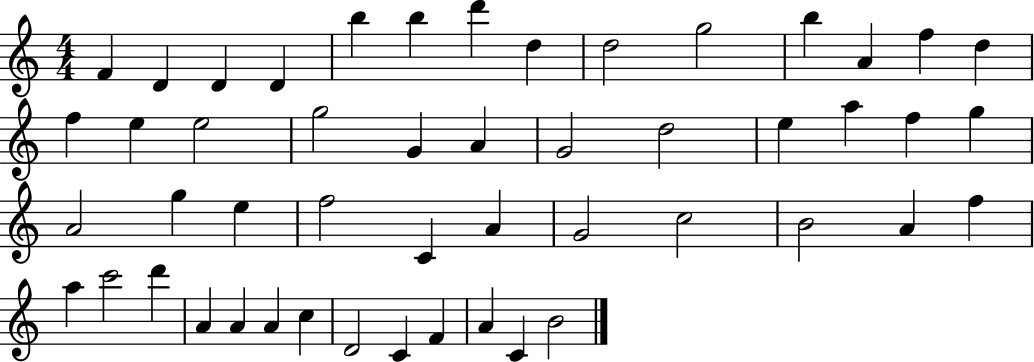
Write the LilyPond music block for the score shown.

{
  \clef treble
  \numericTimeSignature
  \time 4/4
  \key c \major
  f'4 d'4 d'4 d'4 | b''4 b''4 d'''4 d''4 | d''2 g''2 | b''4 a'4 f''4 d''4 | \break f''4 e''4 e''2 | g''2 g'4 a'4 | g'2 d''2 | e''4 a''4 f''4 g''4 | \break a'2 g''4 e''4 | f''2 c'4 a'4 | g'2 c''2 | b'2 a'4 f''4 | \break a''4 c'''2 d'''4 | a'4 a'4 a'4 c''4 | d'2 c'4 f'4 | a'4 c'4 b'2 | \break \bar "|."
}